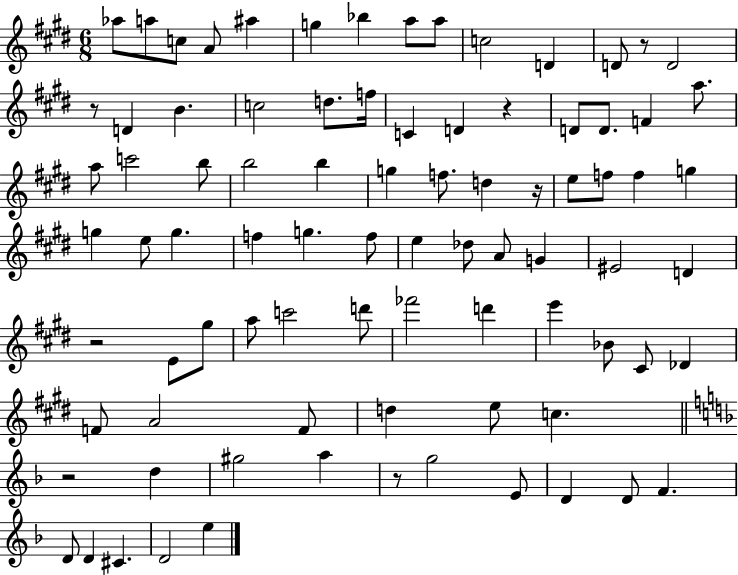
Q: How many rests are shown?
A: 7